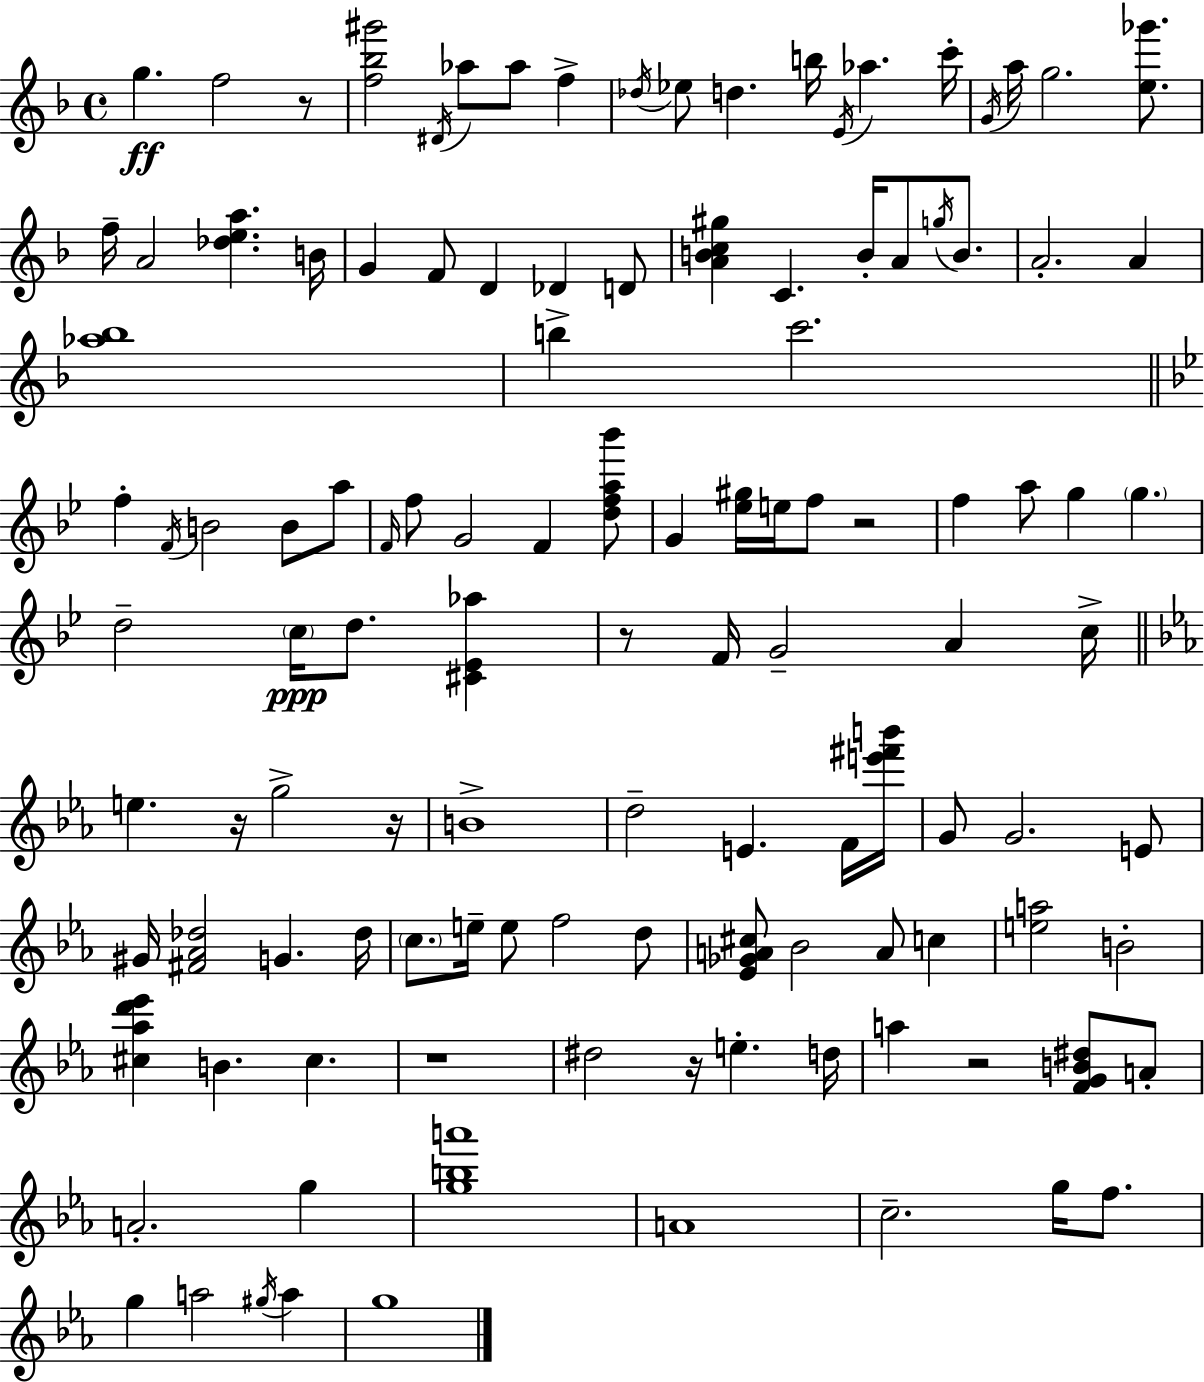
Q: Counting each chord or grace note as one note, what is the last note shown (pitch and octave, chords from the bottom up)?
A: G5